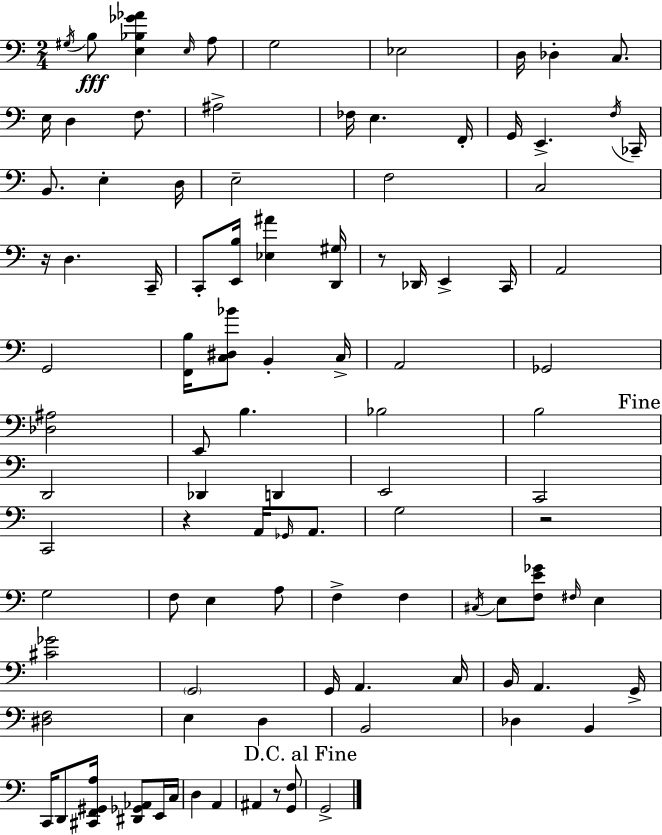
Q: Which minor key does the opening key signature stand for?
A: A minor